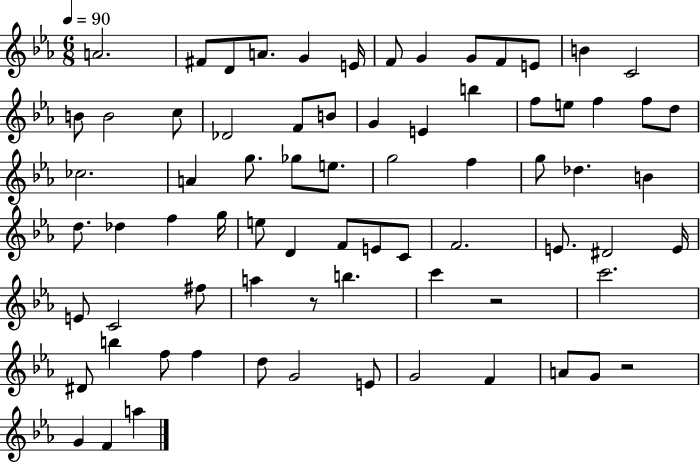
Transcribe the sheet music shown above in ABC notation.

X:1
T:
M:6/8
L:1/8
Q:1/4=90
K:Eb
=A6 | ^F D =A3/2 G2 =E/2 | F G2 G F =E | =B2 C4 |
=B =B4 c | _D4 F =B | G2 =E2 =b2 | f =e f2 f d |
_c6 | =A2 g3/2 _g =e3/2 | g4 f2 | g _d3 =B2 |
d3/2 _d2 f2 g/2 | =e D2 F =E C | F6 | =E3/2 ^D4 =E/2 |
=E C4 ^f | =a2 z =b3 | c'2 z4 | c'6 |
^D =b2 f f2 | d G4 =E | G4 F2 | =A G z4 |
G2 F2 =a2 |]